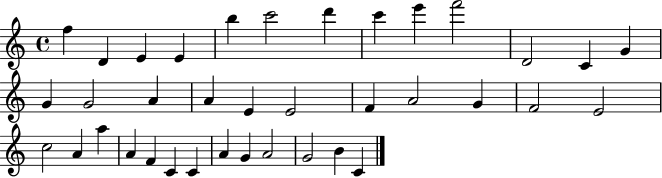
F5/q D4/q E4/q E4/q B5/q C6/h D6/q C6/q E6/q F6/h D4/h C4/q G4/q G4/q G4/h A4/q A4/q E4/q E4/h F4/q A4/h G4/q F4/h E4/h C5/h A4/q A5/q A4/q F4/q C4/q C4/q A4/q G4/q A4/h G4/h B4/q C4/q